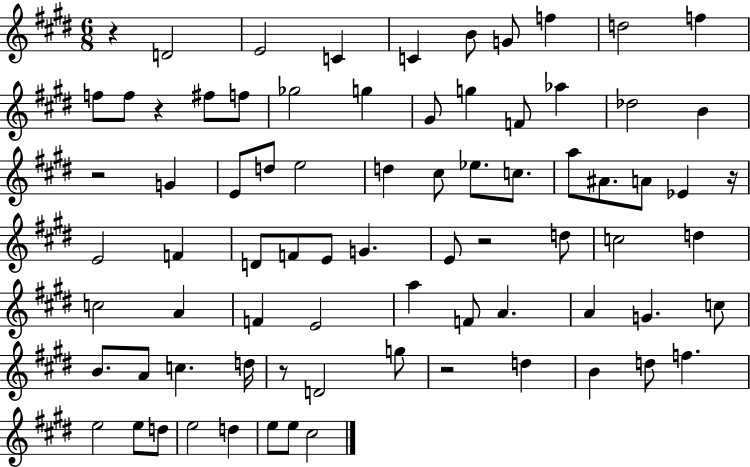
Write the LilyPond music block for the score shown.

{
  \clef treble
  \numericTimeSignature
  \time 6/8
  \key e \major
  r4 d'2 | e'2 c'4 | c'4 b'8 g'8 f''4 | d''2 f''4 | \break f''8 f''8 r4 fis''8 f''8 | ges''2 g''4 | gis'8 g''4 f'8 aes''4 | des''2 b'4 | \break r2 g'4 | e'8 d''8 e''2 | d''4 cis''8 ees''8. c''8. | a''8 ais'8. a'8 ees'4 r16 | \break e'2 f'4 | d'8 f'8 e'8 g'4. | e'8 r2 d''8 | c''2 d''4 | \break c''2 a'4 | f'4 e'2 | a''4 f'8 a'4. | a'4 g'4. c''8 | \break b'8. a'8 c''4. d''16 | r8 d'2 g''8 | r2 d''4 | b'4 d''8 f''4. | \break e''2 e''8 d''8 | e''2 d''4 | e''8 e''8 cis''2 | \bar "|."
}